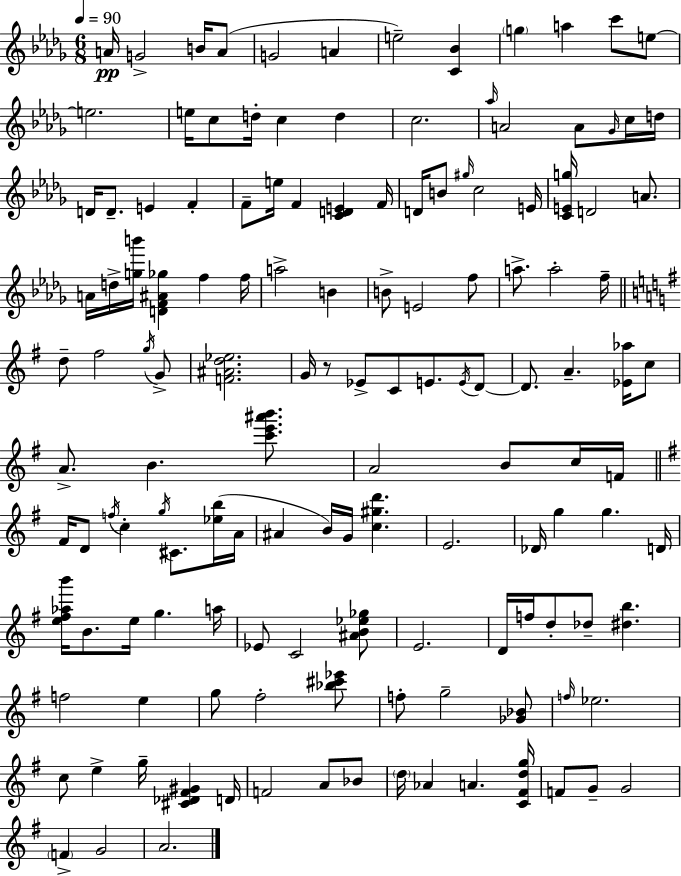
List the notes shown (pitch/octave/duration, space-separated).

A4/s G4/h B4/s A4/e G4/h A4/q E5/h [C4,Bb4]/q G5/q A5/q C6/e E5/e E5/h. E5/s C5/e D5/s C5/q D5/q C5/h. {Ab5/s} A4/h A4/e {Gb4/s} C5/s D5/s D4/s D4/e. E4/q F4/q F4/e E5/s F4/q [C4,D4,E4]/q F4/s D4/s B4/e {G#5/s} C5/h E4/s [C4,E4,G5]/s D4/h A4/e. A4/s D5/s [G5,B6]/s [D4,F4,A#4,Gb5]/q F5/q F5/s A5/h B4/q B4/e E4/h F5/e A5/e. A5/h F5/s D5/e F#5/h {G5/s} G4/e [F4,A#4,D5,Eb5]/h. G4/s R/e Eb4/e C4/e E4/e. {E4/s} D4/e D4/e. A4/q. [Eb4,Ab5]/s C5/e A4/e. B4/q. [C6,E6,A#6,B6]/e. A4/h B4/e C5/s F4/s F#4/s D4/e {F5/s} C5/q {G5/s} C#4/e. [Eb5,B5]/s A4/s A#4/q B4/s G4/s [C5,G#5,D6]/q. E4/h. Db4/s G5/q G5/q. D4/s [E5,F#5,Ab5,B6]/s B4/e. E5/s G5/q. A5/s Eb4/e C4/h [A#4,B4,Eb5,Gb5]/e E4/h. D4/s F5/s D5/e Db5/e [D#5,B5]/q. F5/h E5/q G5/e F#5/h [Bb5,C#6,Eb6]/e F5/e G5/h [Gb4,Bb4]/e {F5/s} Eb5/h. C5/e E5/q G5/s [C#4,Db4,F#4,G#4]/q D4/s F4/h A4/e Bb4/e D5/s Ab4/q A4/q. [C4,F#4,D5,G5]/s F4/e G4/e G4/h F4/q G4/h A4/h.